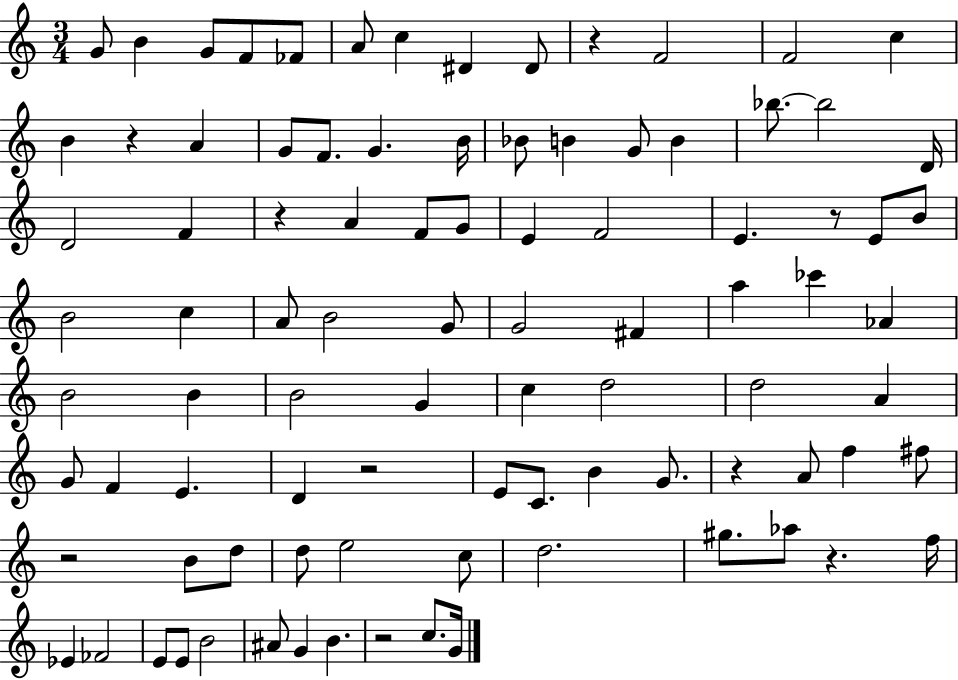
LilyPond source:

{
  \clef treble
  \numericTimeSignature
  \time 3/4
  \key c \major
  g'8 b'4 g'8 f'8 fes'8 | a'8 c''4 dis'4 dis'8 | r4 f'2 | f'2 c''4 | \break b'4 r4 a'4 | g'8 f'8. g'4. b'16 | bes'8 b'4 g'8 b'4 | bes''8.~ bes''2 d'16 | \break d'2 f'4 | r4 a'4 f'8 g'8 | e'4 f'2 | e'4. r8 e'8 b'8 | \break b'2 c''4 | a'8 b'2 g'8 | g'2 fis'4 | a''4 ces'''4 aes'4 | \break b'2 b'4 | b'2 g'4 | c''4 d''2 | d''2 a'4 | \break g'8 f'4 e'4. | d'4 r2 | e'8 c'8. b'4 g'8. | r4 a'8 f''4 fis''8 | \break r2 b'8 d''8 | d''8 e''2 c''8 | d''2. | gis''8. aes''8 r4. f''16 | \break ees'4 fes'2 | e'8 e'8 b'2 | ais'8 g'4 b'4. | r2 c''8. g'16 | \break \bar "|."
}